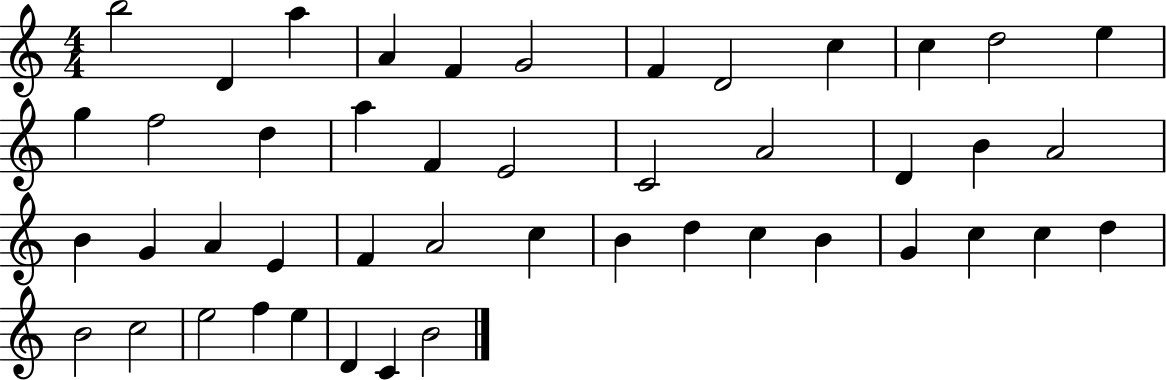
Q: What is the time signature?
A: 4/4